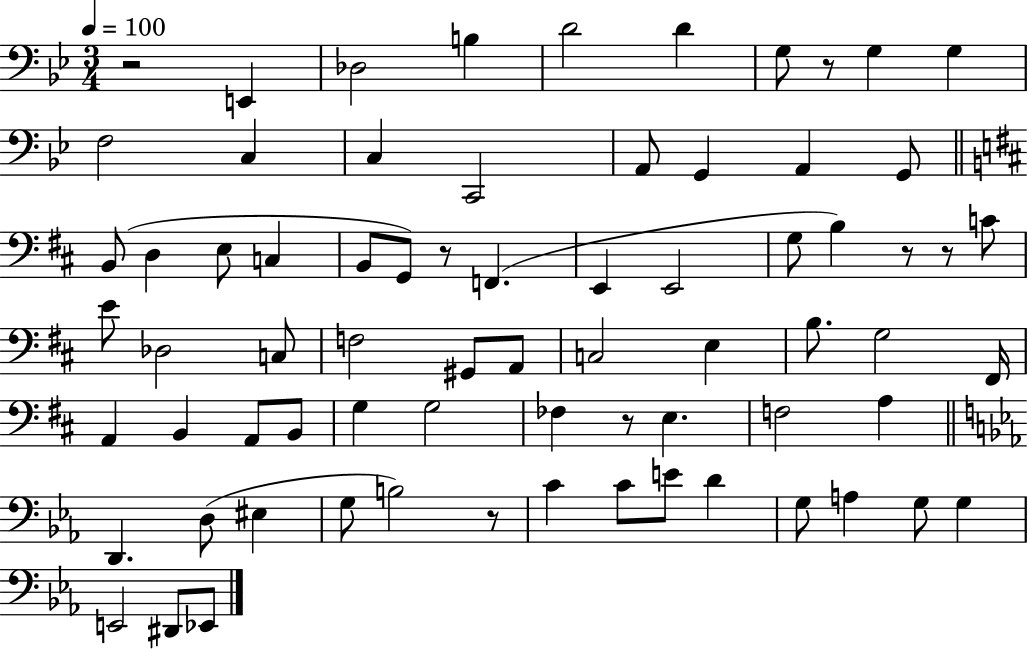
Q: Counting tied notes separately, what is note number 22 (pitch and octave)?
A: G2